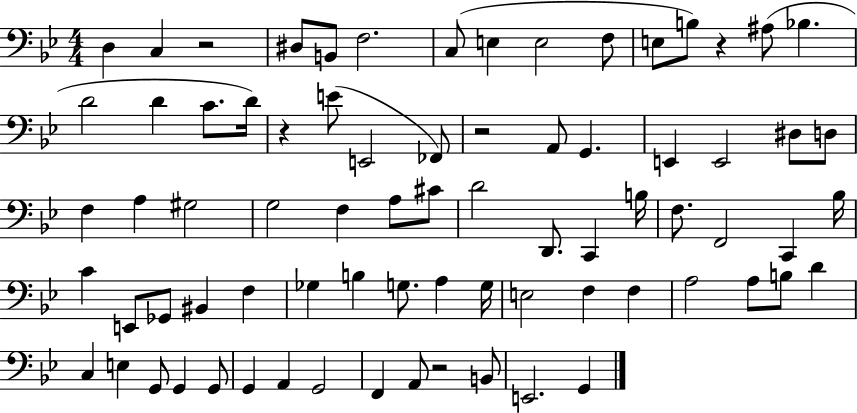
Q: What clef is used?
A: bass